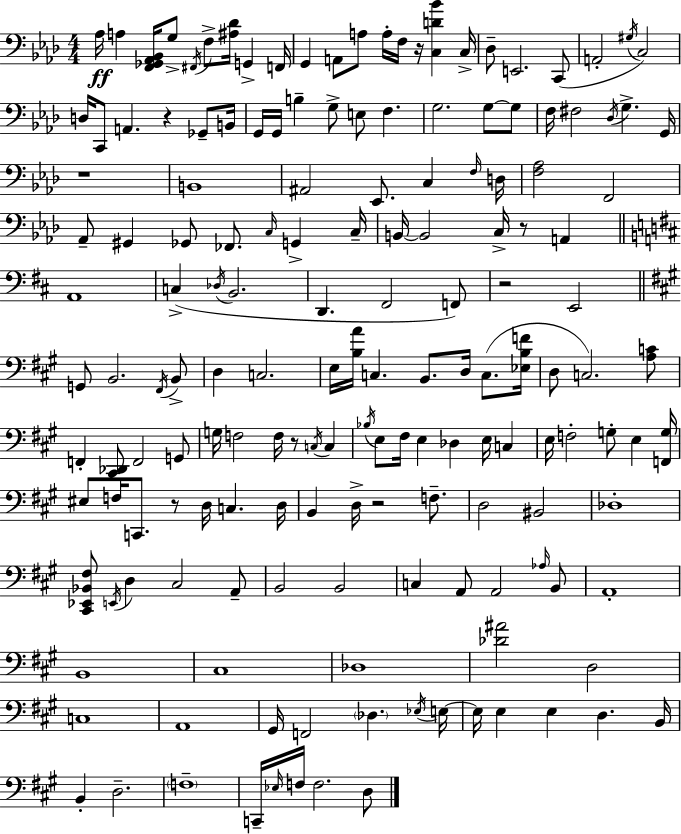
X:1
T:
M:4/4
L:1/8
K:Fm clef=bass
!ff!A,/2 =A,2 [F,,_G,,_A,,B,,]/2 !accent!=G, {/^F,,/2} !accent!=F, [^A,D]/2 !accent!=G,,2 =F,,/2 | G,,2 =A,, =A, .=A,/2 F,/2 z/2 [C,=DB]2 !accent!C,/2 | !tenuto!D, =E,,6 (C,, | .=A,,4 {/^G,/2} C,4) |
=D,/2 C,, =A,,3 z2 !tenuto!_G,, =B,,/2 | G,,/2 G,,/2 !tenuto!=B,2 !accent!G, =E, F,3 | G,6 G,- G, | F,/2 ^F,4 {/D,/2} !accent!G,3 G,,/2 |
z8 | =B,,8 | ^A,,4 E,,3/2 C,2 {F,/2} =D,/2 | [F,A,]4 F,,4 |
!tenuto!A,, ^G,,2 _G,, _F,,3/2 {C,/2} !accent!=G,,2 !tenuto!C,/2 | =B,,/2- =B,,4 !accent!C,/2 z =A,,2 ||
K:D clef=bass
A,,8 | (!accent!=C,2 {/_D,/2} B,,6 | D,,3 F,,4 =F,,) | z4 E,,4 ||
K:A clef=bass
=G,, B,,6 {/F,,/2} !accent!B,, | D,2 =C,6 | E,/2 [B,A]/2 =C,3 B,,3/2 D,/2 (=C,3/2 [_E,B,=F]/2 | D, =C,6) [A,=C] |
.=F,,2 [C,,_D,,] =F,,4 =G,, | =G,/2 =F,4 =F,/2 z {/=C,/2} =C,2 | {/_B,/2} E, F,/2 E,2 _D,2 E,/2 =C,2 | E,/2 .=F,4 .=G, E,2 [=F,,=G,]/2 |
^E, =F,/2 =C,,3/2 z D,/2 =C,3 D,/2 | B,,2 !accent!D,/2 z4 !tenuto!=F,3/2 | D,4 ^B,,4 | ._D,8 |
[C,,_E,,_B,,F,] {/=E,,/2} D,2 C,4 !tenuto!A,, | B,,4 B,,4 | =C,2 A,, A,,4 {_A,/2} B,, | .A,,8 |
B,,8 | C,8 | _D,8 | [_D^A]4 =D,4 |
=C,8 | A,,8 | G,,/2 =F,,4 _D,3 {/_E,/2} =E,/2- | E,/2 E,2 E,2 D,3 B,,/2 |
.B,,2 !tenuto!D,6 | !tenuto!=F,8 | !tenuto!=C,,/2 {_E,/2} =F,/2 =F,6 D, |]